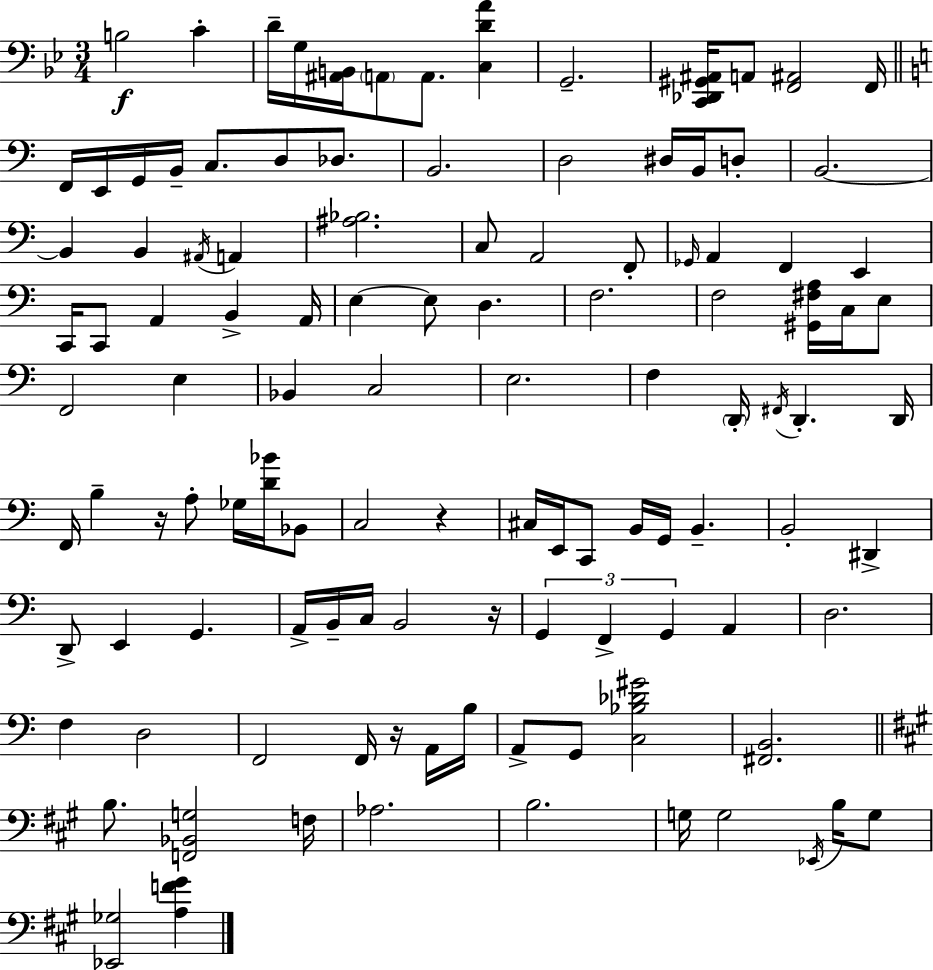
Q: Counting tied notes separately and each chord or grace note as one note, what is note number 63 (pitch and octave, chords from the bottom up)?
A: B3